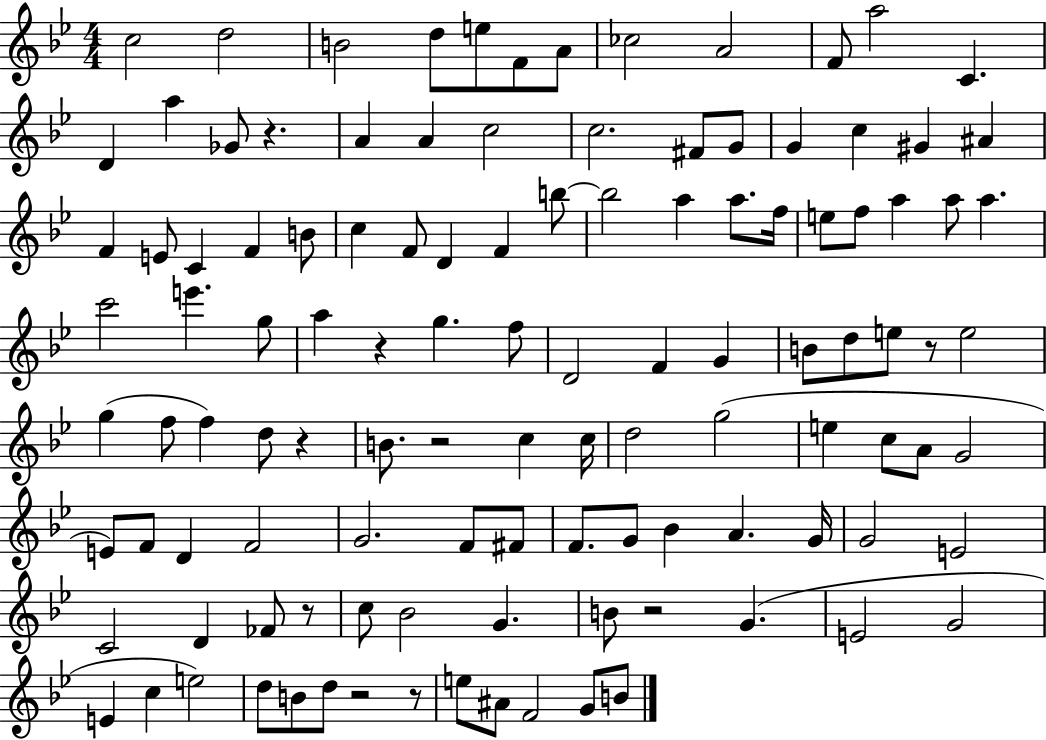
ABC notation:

X:1
T:
M:4/4
L:1/8
K:Bb
c4 d4 | =B4 d =e F A | _c4 A4 | F a4 C3 |
D2 a2 _G z3 | A2 A2 c4 | c6 ^F G | G2 c2 ^G2 ^A2 |
F2 =E C2 F2 =B | c2 F D2 F2 =b- | =b4 a2 a3/2 f/2 | =e f a2 a a3 |
c'4 =e'3 g | a2 z2 g3 f | D4 F2 G2 | =B d =e z =e4 |
(g2 f f2) d z2 | =B3/2 z4 c2 c/2 | d4 (g4 | =e2 c A G4 |
=E) F D2 F4 | G6 F ^F | F3/2 G B2 A3 G/2 | G4 =E4 |
C4 D2 _F z | c B4 G3 | =B z4 (G3 | =E4 G4 |
=E2 c2 =e4) | d =B d z4 z | =e ^A F4 G =B |]